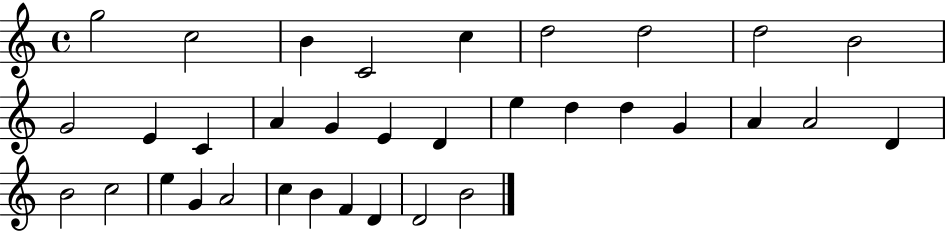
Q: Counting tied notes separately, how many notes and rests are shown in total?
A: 34